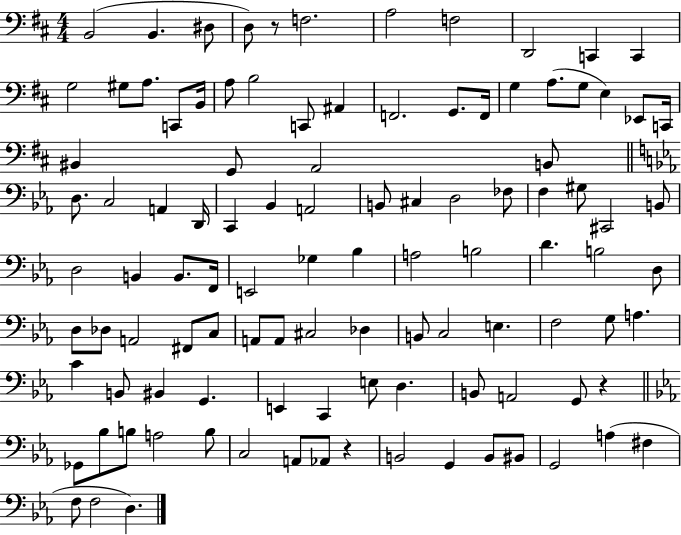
B2/h B2/q. D#3/e D3/e R/e F3/h. A3/h F3/h D2/h C2/q C2/q G3/h G#3/e A3/e. C2/e B2/s A3/e B3/h C2/e A#2/q F2/h. G2/e. F2/s G3/q A3/e. G3/e E3/q Eb2/e C2/s B#2/q G2/e A2/h B2/e D3/e. C3/h A2/q D2/s C2/q Bb2/q A2/h B2/e C#3/q D3/h Fb3/e F3/q G#3/e C#2/h B2/e D3/h B2/q B2/e. F2/s E2/h Gb3/q Bb3/q A3/h B3/h D4/q. B3/h D3/e D3/e Db3/e A2/h F#2/e C3/e A2/e A2/e C#3/h Db3/q B2/e C3/h E3/q. F3/h G3/e A3/q. C4/q B2/e B#2/q G2/q. E2/q C2/q E3/e D3/q. B2/e A2/h G2/e R/q Gb2/e Bb3/e B3/e A3/h B3/e C3/h A2/e Ab2/e R/q B2/h G2/q B2/e B#2/e G2/h A3/q F#3/q F3/e F3/h D3/q.